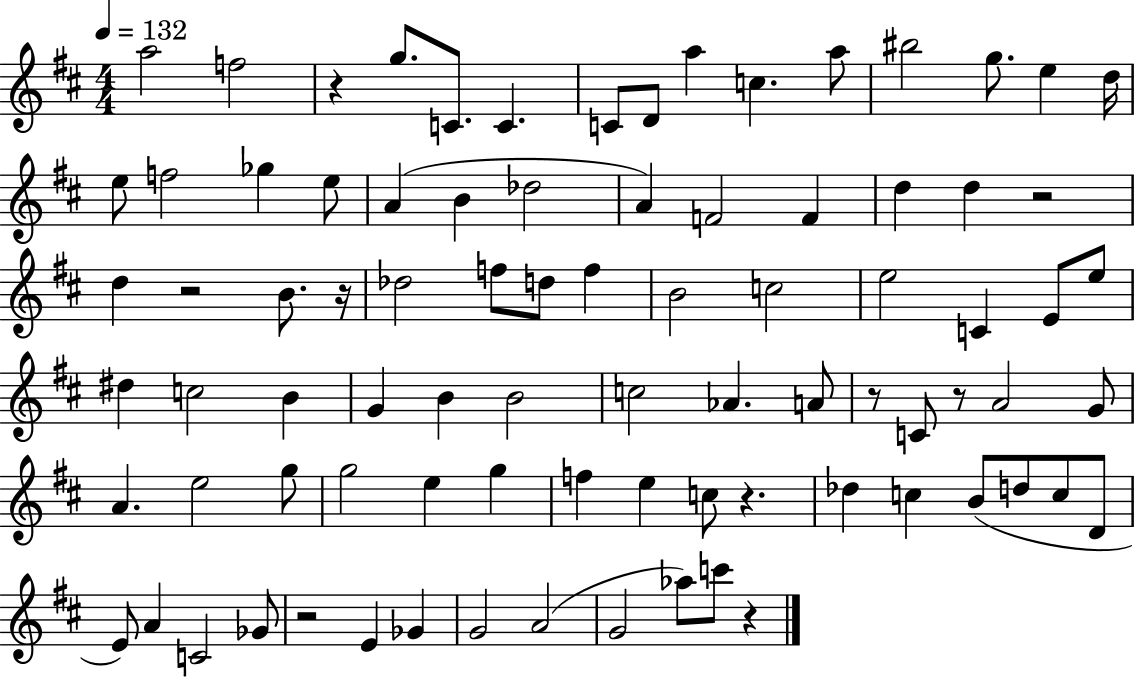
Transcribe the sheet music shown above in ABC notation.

X:1
T:
M:4/4
L:1/8
Q:1/4=132
K:D
a4 =f4 | z2 g3/2 =C3/2 =C3 | =C D a2 =c3 a | ^b4 g3/2 e2 d/2 |
e =f4 _g2 e | (A2 B2 _d4 | A2) =F4 =F2 | d2 d2 z4 |
d2 z4 B3/2 z/2 | _d4 =f =d =f2 | B4 =c4 | e4 =C2 E e |
^d2 =c4 B2 | G2 B2 B4 | =c4 _A3 =A | z =C z A4 G |
A3 e4 g | g4 e2 g2 | =f2 e2 =c z3 | _d2 =c2 (B =d =c =D |
E) A2 =C4 _G | z4 E2 _G2 | G4 (A4 | G4 _a) =c' z2 |]